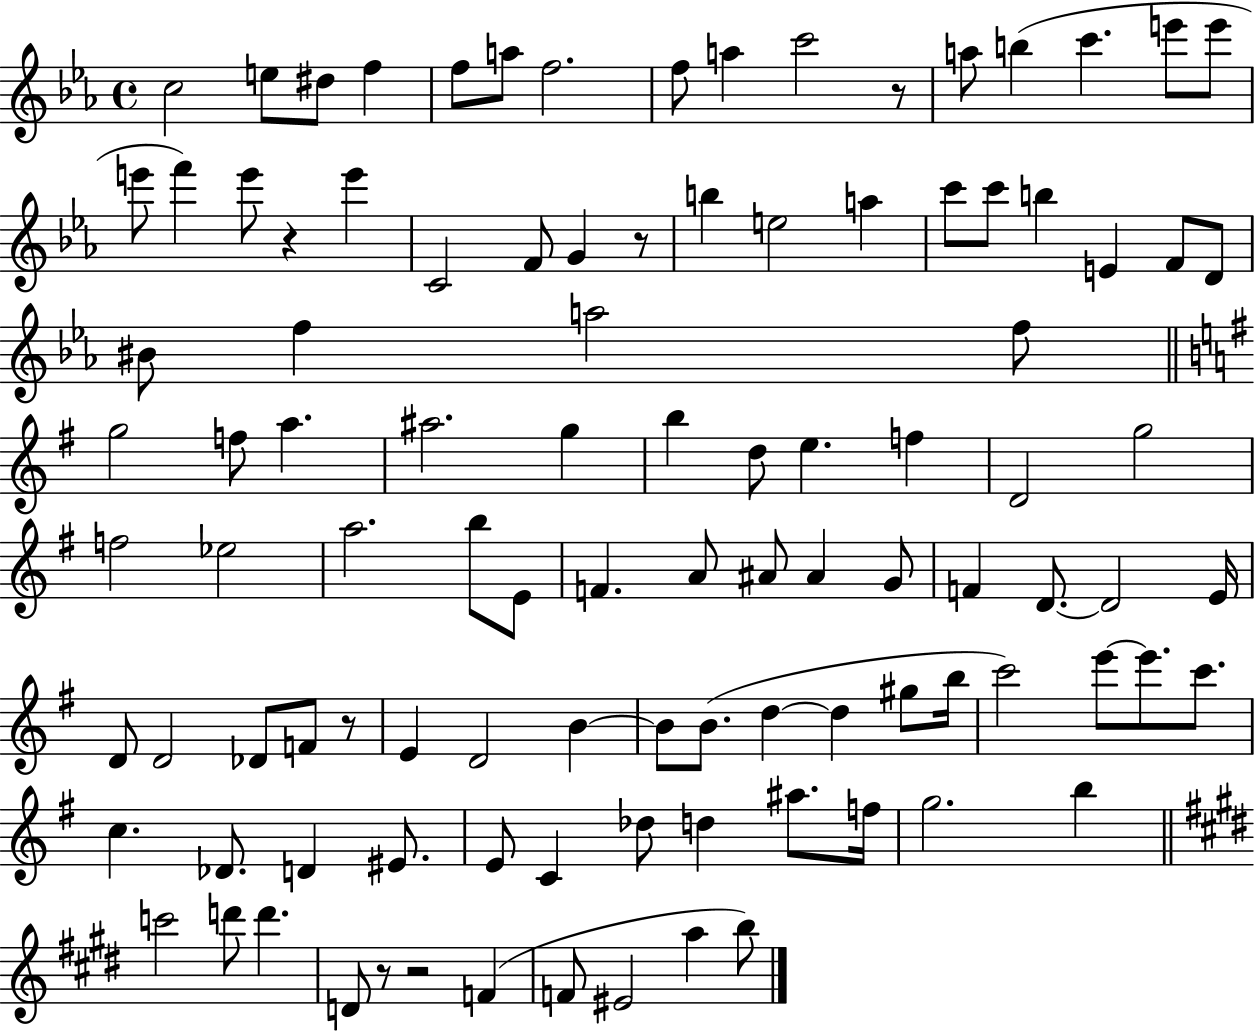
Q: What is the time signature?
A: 4/4